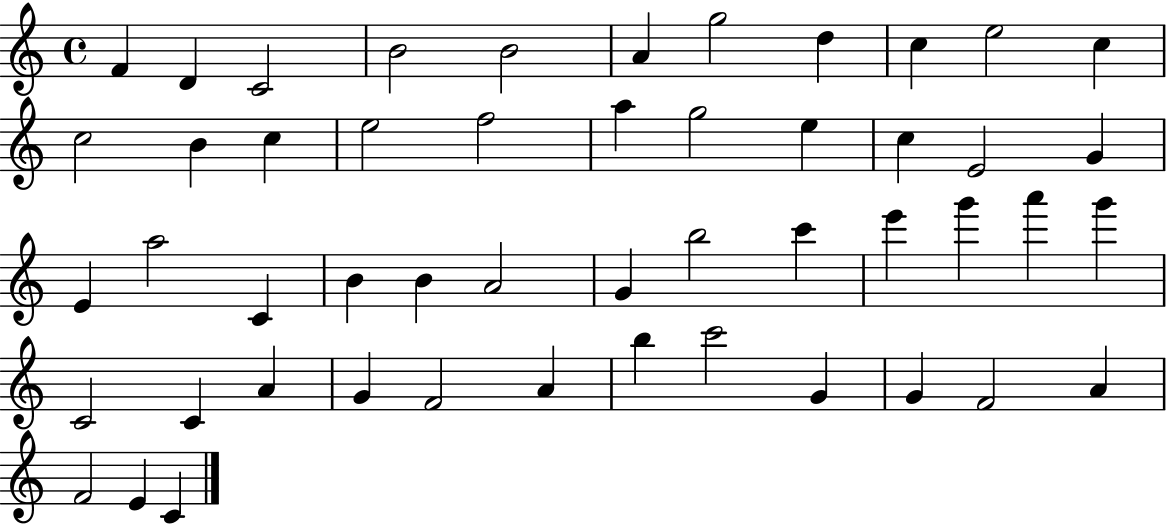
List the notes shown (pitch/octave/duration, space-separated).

F4/q D4/q C4/h B4/h B4/h A4/q G5/h D5/q C5/q E5/h C5/q C5/h B4/q C5/q E5/h F5/h A5/q G5/h E5/q C5/q E4/h G4/q E4/q A5/h C4/q B4/q B4/q A4/h G4/q B5/h C6/q E6/q G6/q A6/q G6/q C4/h C4/q A4/q G4/q F4/h A4/q B5/q C6/h G4/q G4/q F4/h A4/q F4/h E4/q C4/q